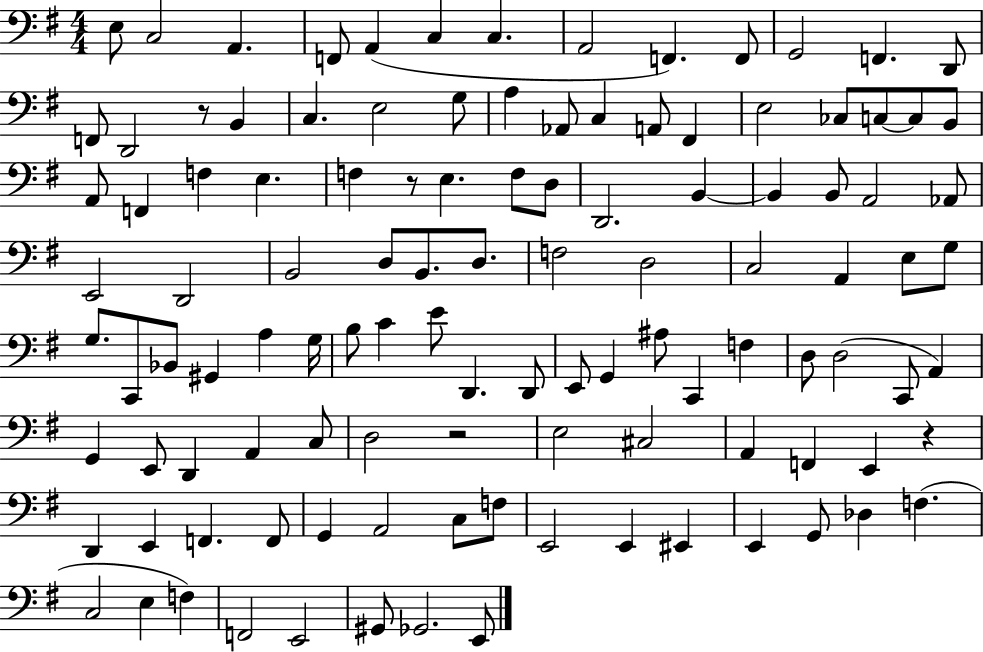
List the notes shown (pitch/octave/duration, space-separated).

E3/e C3/h A2/q. F2/e A2/q C3/q C3/q. A2/h F2/q. F2/e G2/h F2/q. D2/e F2/e D2/h R/e B2/q C3/q. E3/h G3/e A3/q Ab2/e C3/q A2/e F#2/q E3/h Cb3/e C3/e C3/e B2/e A2/e F2/q F3/q E3/q. F3/q R/e E3/q. F3/e D3/e D2/h. B2/q B2/q B2/e A2/h Ab2/e E2/h D2/h B2/h D3/e B2/e. D3/e. F3/h D3/h C3/h A2/q E3/e G3/e G3/e. C2/e Bb2/e G#2/q A3/q G3/s B3/e C4/q E4/e D2/q. D2/e E2/e G2/q A#3/e C2/q F3/q D3/e D3/h C2/e A2/q G2/q E2/e D2/q A2/q C3/e D3/h R/h E3/h C#3/h A2/q F2/q E2/q R/q D2/q E2/q F2/q. F2/e G2/q A2/h C3/e F3/e E2/h E2/q E#2/q E2/q G2/e Db3/q F3/q. C3/h E3/q F3/q F2/h E2/h G#2/e Gb2/h. E2/e